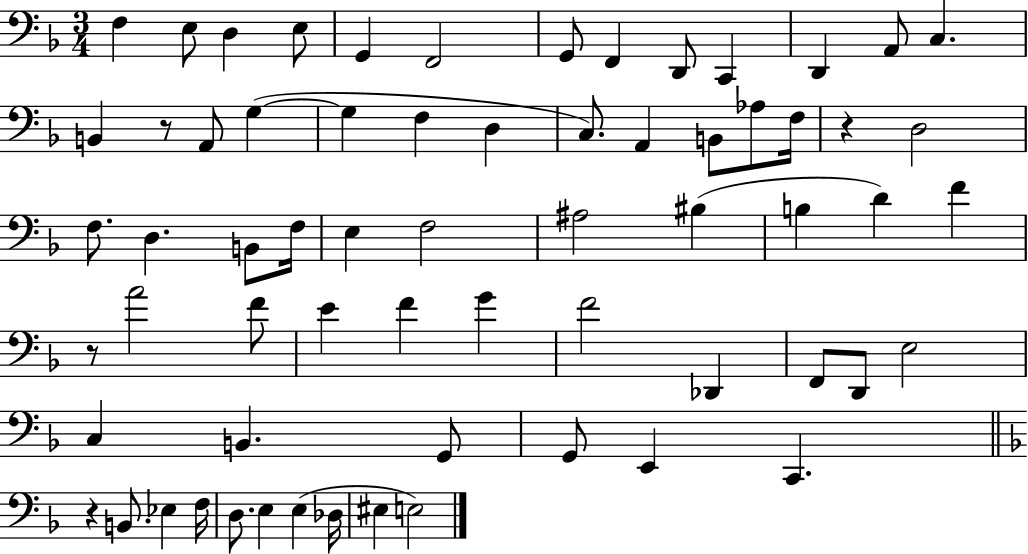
{
  \clef bass
  \numericTimeSignature
  \time 3/4
  \key f \major
  f4 e8 d4 e8 | g,4 f,2 | g,8 f,4 d,8 c,4 | d,4 a,8 c4. | \break b,4 r8 a,8 g4~( | g4 f4 d4 | c8.) a,4 b,8 aes8 f16 | r4 d2 | \break f8. d4. b,8 f16 | e4 f2 | ais2 bis4( | b4 d'4) f'4 | \break r8 a'2 f'8 | e'4 f'4 g'4 | f'2 des,4 | f,8 d,8 e2 | \break c4 b,4. g,8 | g,8 e,4 c,4. | \bar "||" \break \key d \minor r4 b,8. ees4 f16 | d8. e4 e4( des16 | eis4 e2) | \bar "|."
}